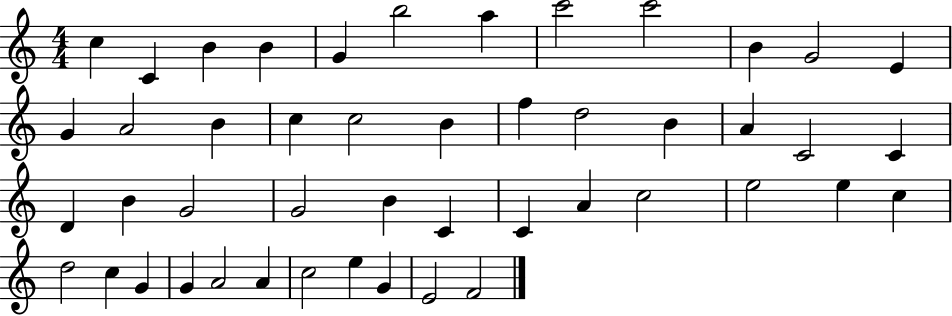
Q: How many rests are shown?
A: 0